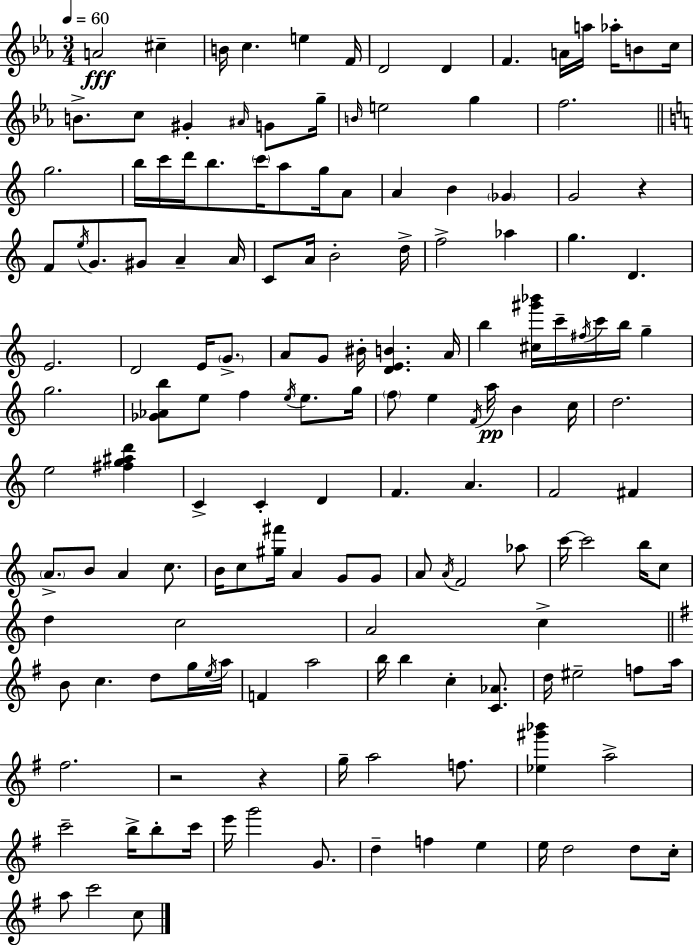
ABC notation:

X:1
T:
M:3/4
L:1/8
Q:1/4=60
K:Eb
!fff!=A4 !tenuto!^c2 | =B/2 c3 =e2 F/2 | D4 D2 | F3 =A/2 =a/2 ._a/2 =B c/2 |
!accent!=B3/2 c .^G2 {^A/2} =G !tenuto!=g/2 | {=B/2} =e4 g2 | f6 ||
K:Am
g6 | b/2 c'/2 d'/2 b3/2 c'/2 a g/2 A | A2 B2 _G2 | G4 z2 |
F {/e/2} G3/2 ^G !tenuto!A2 A/2 | C A/2 .B4 !accent!d/2 | !accent!f4 _a2 | g3 D3 |
E6 | D4 E/2 !accent!G3/2 | A G .^B/2 [DE=B]3 A/2 | b2 [^c^g'_b']/2 !tenuto!=c'/2 {/^f/2} =c'/2 =b/2 !tenuto!=g2 |
g6 | [_G_Ab] e f2 {/e/2} e3/2 =g/2 | f e2 {/F/2} !pp!a/2 B2 c/2 | d6 |
e4 [^fg^ad']2 | !accent!C2 .C2 D2 | F3 A3 | F4 ^F2 |
!accent!A3/2 B A2 c3/2 | B/2 c [^g^f']/2 A2 =G =G | A {/A/2} F4 _a | c'/2- c'4 b/2 c |
d2 c4 | A4 !accent!c2 ||
K:G
B c3 d g/2 {/e/2} a/2 | =F2 a4 | b/2 b2 .c2 [C_A]3/2 | d/2 !tenuto!^e4 =f a/2 |
f6 | z4 z2 | !tenuto!g/2 a4 =f3/2 | [_e^g'_b']2 !accent!a4 |
!tenuto!c'4 !accent!b/2 .b c'/2 | e'/2 g'4 G3/2 | !tenuto!d2 =f2 e2 | e/2 d4 d .c/2 |
a c'4 c |]